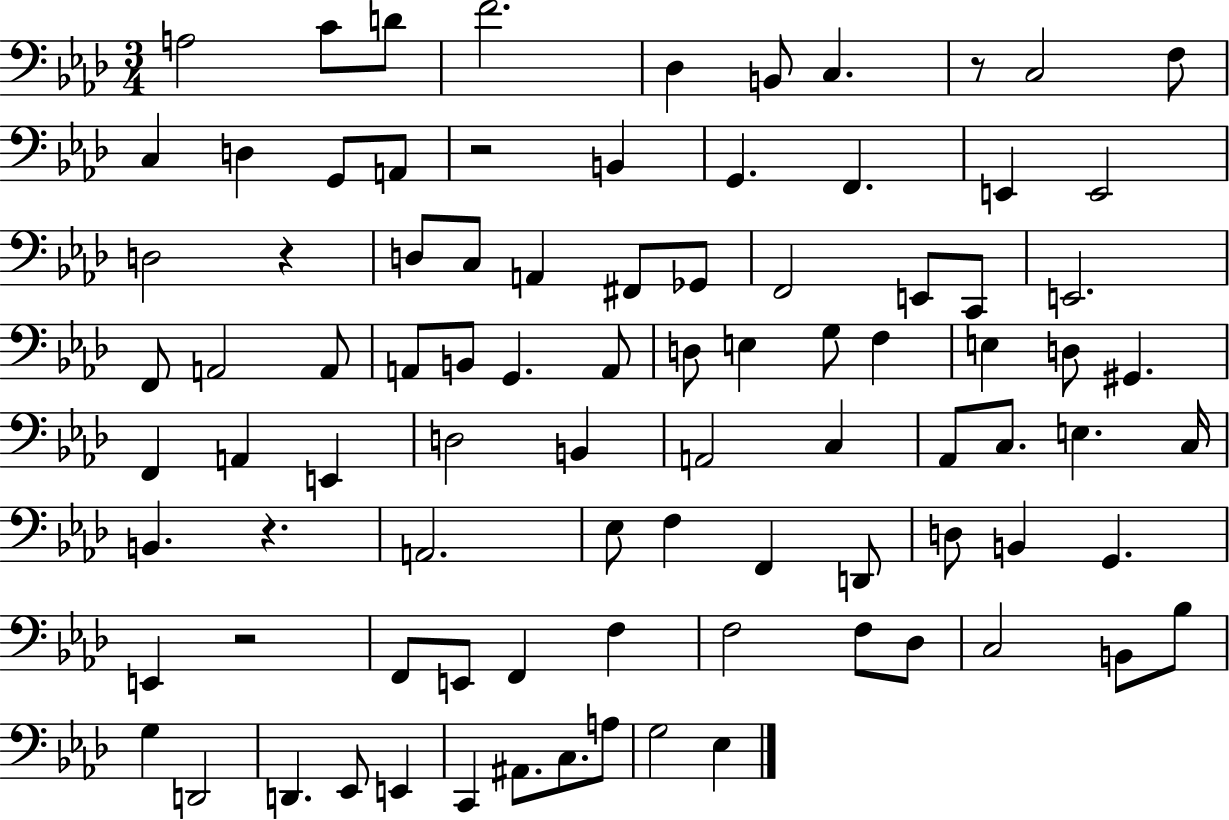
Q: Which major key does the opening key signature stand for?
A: Ab major